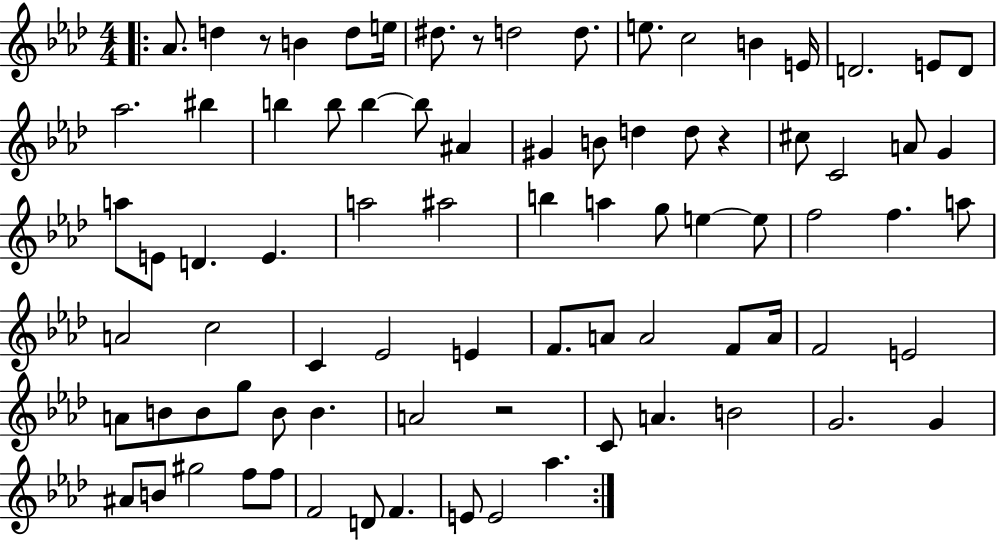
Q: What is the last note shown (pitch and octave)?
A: Ab5